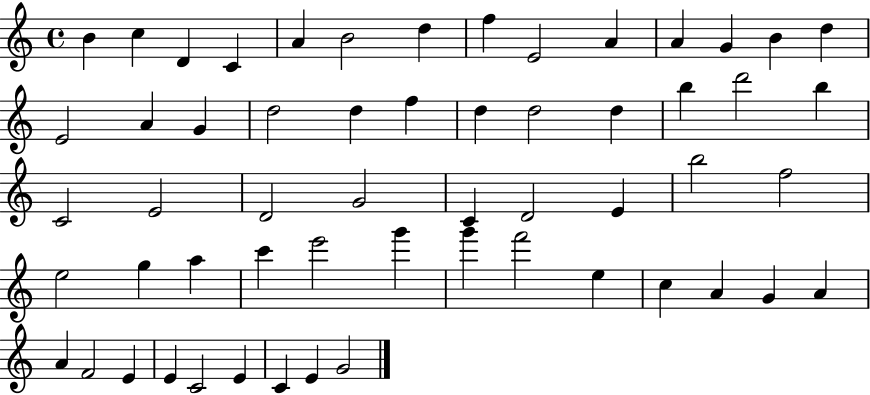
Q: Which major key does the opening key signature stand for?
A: C major